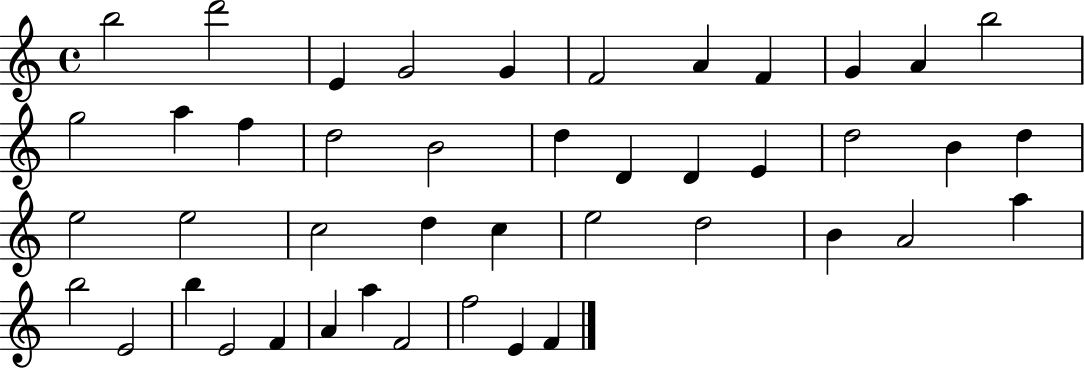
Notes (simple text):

B5/h D6/h E4/q G4/h G4/q F4/h A4/q F4/q G4/q A4/q B5/h G5/h A5/q F5/q D5/h B4/h D5/q D4/q D4/q E4/q D5/h B4/q D5/q E5/h E5/h C5/h D5/q C5/q E5/h D5/h B4/q A4/h A5/q B5/h E4/h B5/q E4/h F4/q A4/q A5/q F4/h F5/h E4/q F4/q